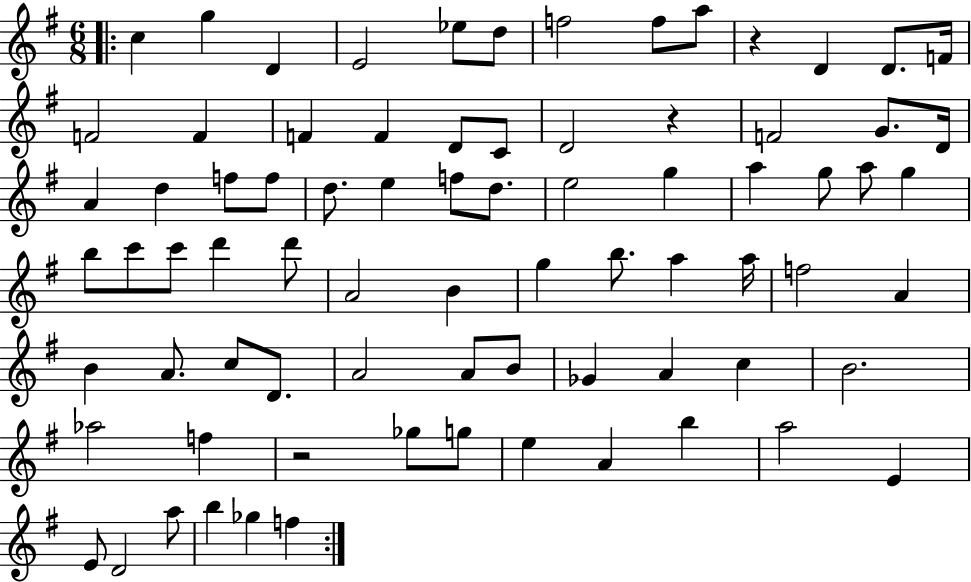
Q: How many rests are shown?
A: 3